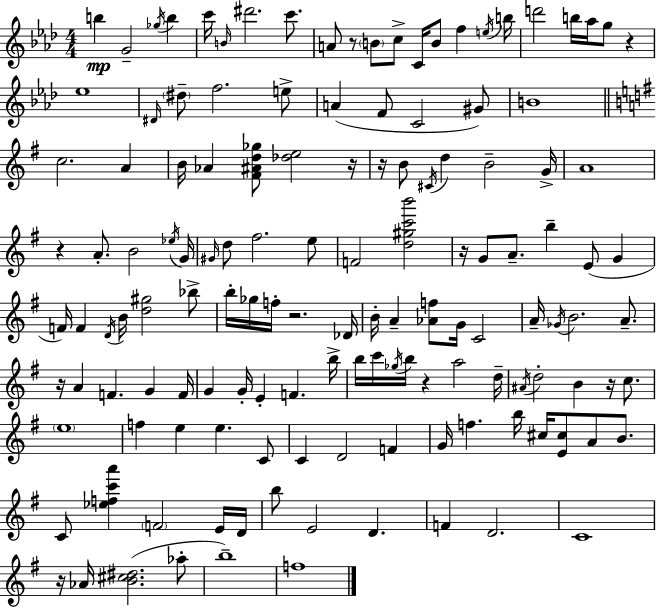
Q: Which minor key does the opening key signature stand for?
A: F minor